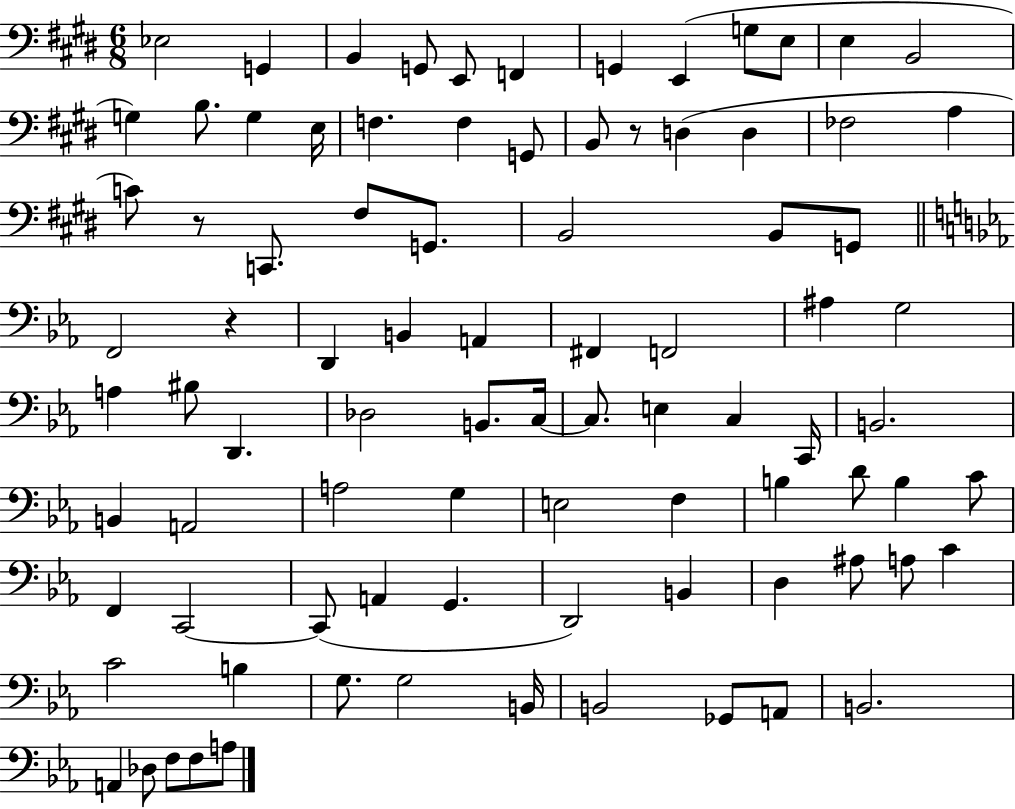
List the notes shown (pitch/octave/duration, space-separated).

Eb3/h G2/q B2/q G2/e E2/e F2/q G2/q E2/q G3/e E3/e E3/q B2/h G3/q B3/e. G3/q E3/s F3/q. F3/q G2/e B2/e R/e D3/q D3/q Fb3/h A3/q C4/e R/e C2/e. F#3/e G2/e. B2/h B2/e G2/e F2/h R/q D2/q B2/q A2/q F#2/q F2/h A#3/q G3/h A3/q B#3/e D2/q. Db3/h B2/e. C3/s C3/e. E3/q C3/q C2/s B2/h. B2/q A2/h A3/h G3/q E3/h F3/q B3/q D4/e B3/q C4/e F2/q C2/h C2/e A2/q G2/q. D2/h B2/q D3/q A#3/e A3/e C4/q C4/h B3/q G3/e. G3/h B2/s B2/h Gb2/e A2/e B2/h. A2/q Db3/e F3/e F3/e A3/e